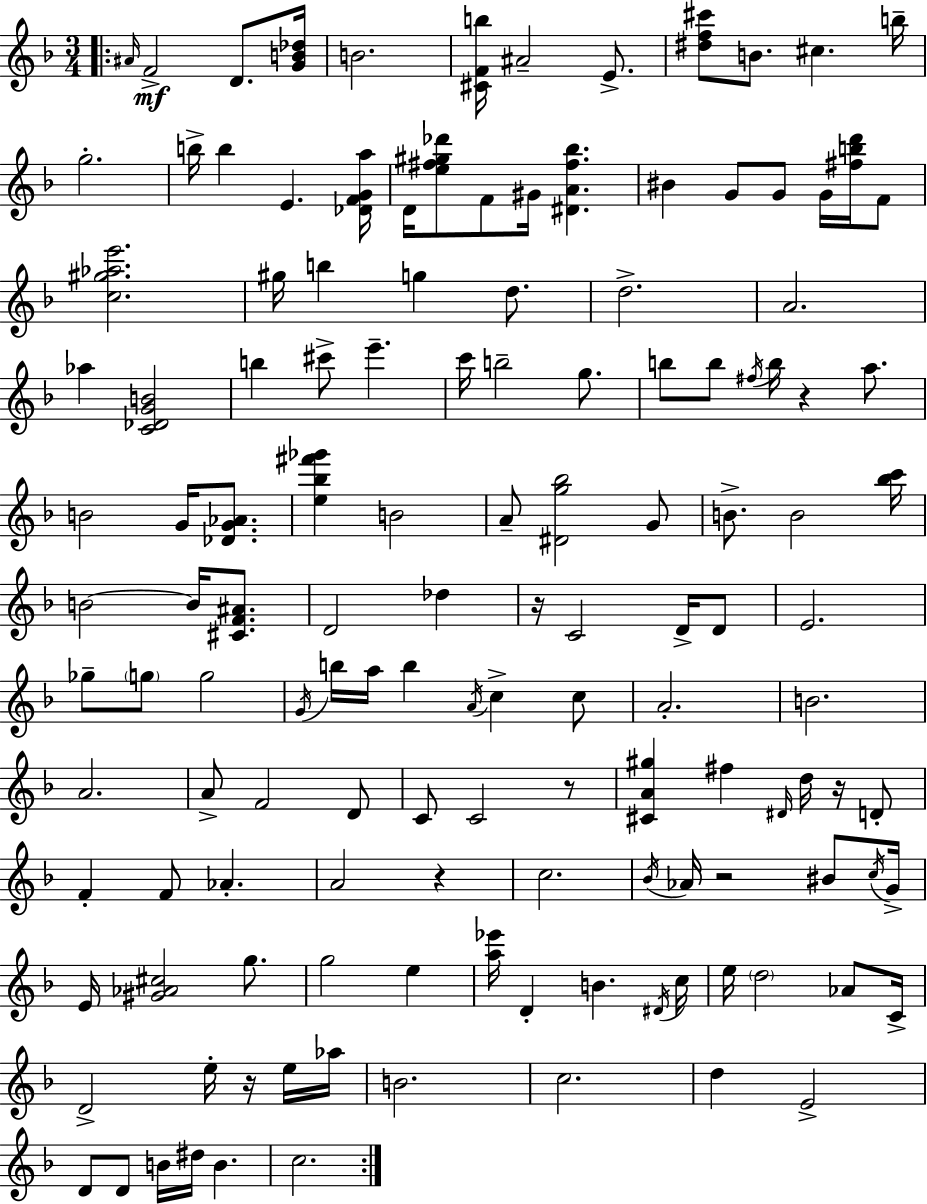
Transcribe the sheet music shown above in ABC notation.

X:1
T:
M:3/4
L:1/8
K:Dm
|: {^A/2} !mf!!accent!F4 D3/2 [G=B_d]/2 | =B6 | [^CF=b]/2 !tenuto!^A4 !accent!E3/2 | [^df^c'] =B3/2 ^c3 !tenuto!=b/2 |
.g6 | !accent!=b/2 =b2 E3 [_DFGa]/2 | D/2 [e^f^g_d'] =F ^G/2 [^DA^fb]3 | ^B2 G G G/2 [^f=bd']/2 =F |
[c^g_ae']6 | ^g/2 =b2 =g2 d3/2 | !accent!d6 | A6 |
_a2 [C_DG=B]4 | =b2 !accent!^c' !tenuto!e'3 | c'/2 !tenuto!=b4 g3/2 | =b =b {/^f/2} =b/2 z2 a3/2 |
=B4 G/2 [_DG_A]3/2 | [eb^f'_g']2 =B4 | !tenuto!A [^Dgb]4 G | !accent!=B3/2 =B4 [_bc']/2 |
=B4- =B/2 [^CF^A]3/2 | D4 _d2 | z/2 C4 !accent!D/2 D | E6 |
!tenuto!_g =g =g4 | {/G/2} =b/2 a/2 =b2 {/A/2} !accent!c2 c | .A6 | =B6 |
A6 | !accent!A F4 D | C C4 z | [^CA^g]2 ^f2 {^D/2} =d/2 z/2 .=D |
.F2 F ._A3 | A4 z2 | c6 | {/B/2} _A/2 z4 ^B {/c/2} !accent!G/2 |
E/2 [^G_A^c]4 =g3/2 | g4 e2 | [a_e']/2 .D2 =B3 {/^D/2} c/2 | e/2 d4 _A !accent!C/2 |
!accent!D4 .e/2 z/2 e/2 _a/2 | =B6 | c6 | d2 !accent!E4 |
D D =B/2 ^d/2 =B3 | c6 :|